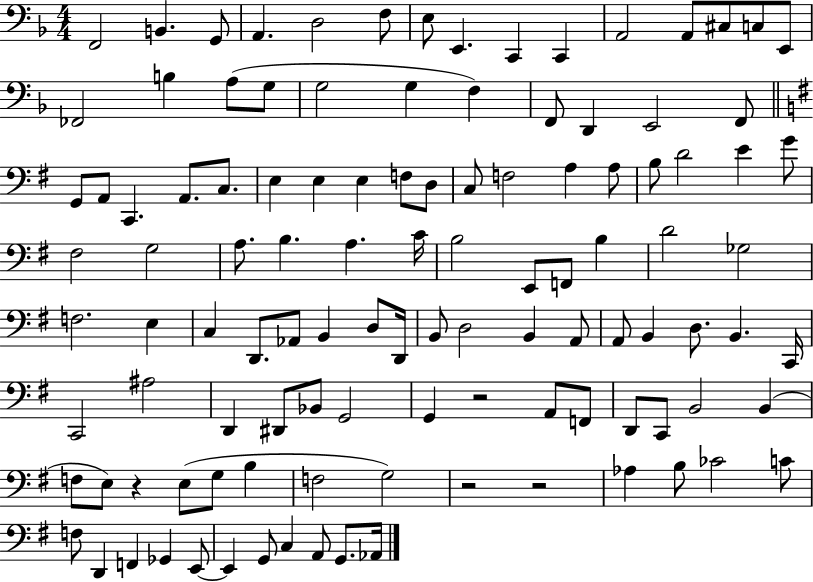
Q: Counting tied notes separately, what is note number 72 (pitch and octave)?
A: B2